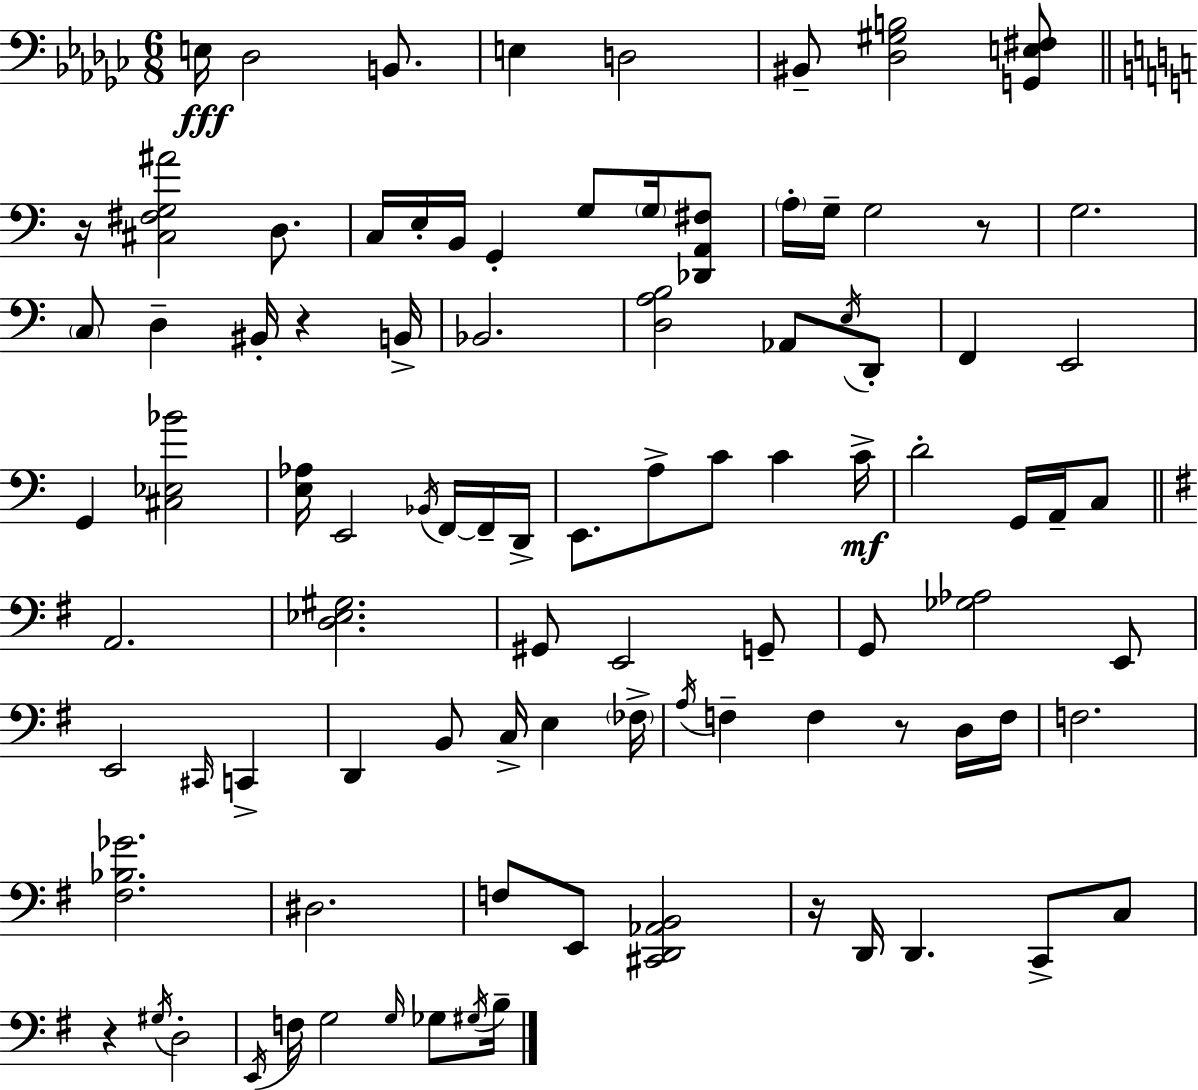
E3/s Db3/h B2/e. E3/q D3/h B#2/e [Db3,G#3,B3]/h [G2,E3,F#3]/e R/s [C#3,F#3,G3,A#4]/h D3/e. C3/s E3/s B2/s G2/q G3/e G3/s [Db2,A2,F#3]/e A3/s G3/s G3/h R/e G3/h. C3/e D3/q B#2/s R/q B2/s Bb2/h. [D3,A3,B3]/h Ab2/e {E3/s} D2/e F2/q E2/h G2/q [C#3,Eb3,Bb4]/h [E3,Ab3]/s E2/h {Bb2/s} F2/s F2/s D2/s E2/e. A3/e C4/e C4/q C4/s D4/h G2/s A2/s C3/e A2/h. [D3,Eb3,G#3]/h. G#2/e E2/h G2/e G2/e [Gb3,Ab3]/h E2/e E2/h {C#2/s} C2/q D2/q B2/e C3/s E3/q Fb3/s {A3/s} F3/q F3/q R/e D3/s F3/s F3/h. [F#3,Bb3,Gb4]/h. D#3/h. F3/e E2/e [C#2,D2,Ab2,B2]/h R/s D2/s D2/q. C2/e C3/e R/q {G#3/s} D3/h {E2/s} F3/s G3/h {G3/s} Gb3/e {G#3/s} B3/s